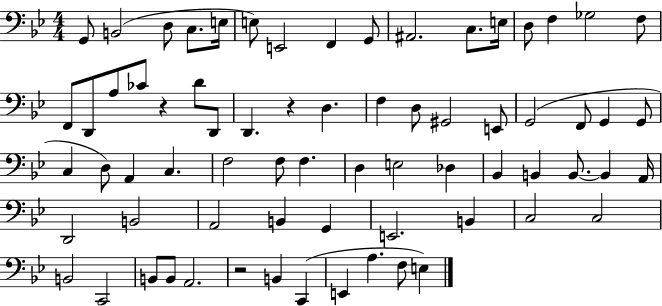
{
  \clef bass
  \numericTimeSignature
  \time 4/4
  \key bes \major
  g,8 b,2( d8 c8. e16 | e8) e,2 f,4 g,8 | ais,2. c8. e16 | d8 f4 ges2 f8 | \break f,8 d,8 a8 ces'8 r4 d'8 d,8 | d,4. r4 d4. | f4 d8 gis,2 e,8 | g,2( f,8 g,4 g,8 | \break c4 d8) a,4 c4. | f2 f8 f4. | d4 e2 des4 | bes,4 b,4 b,8.~ b,4 a,16 | \break d,2 b,2 | a,2 b,4 g,4 | e,2. b,4 | c2 c2 | \break b,2 c,2 | b,8 b,8 a,2. | r2 b,4 c,4( | e,4 a4. f8 e4) | \break \bar "|."
}